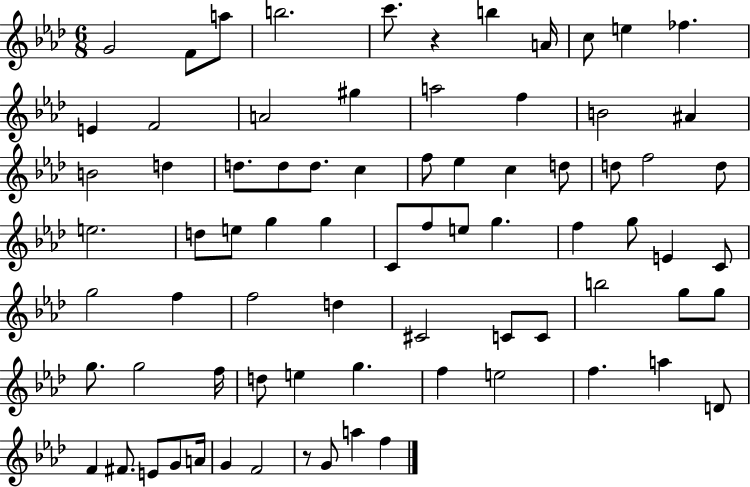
X:1
T:
M:6/8
L:1/8
K:Ab
G4 F =a | =b6 | c'3/2 z2 =b2 =A/2 | c =e2 _f3 |
=E2 F4 | =A4 ^g2 | =a4 f2 | =B4 ^A2 |
=B4 =d2 | =d3/2 =d =d3/2 c2 | f e2 c2 =d | =d f4 =d |
=e6 | =d =e g2 g2 | C f =e g3 | f2 g =E2 C |
g4 f2 | f4 =d2 | ^C4 =C =C | =b4 g g |
g3/2 g4 f/2 | =d =e2 g3 | f2 =e4 | f3 =a2 =D |
F2 ^F3/2 =E G =A/2 | G2 F4 | z G =a2 f2 |]